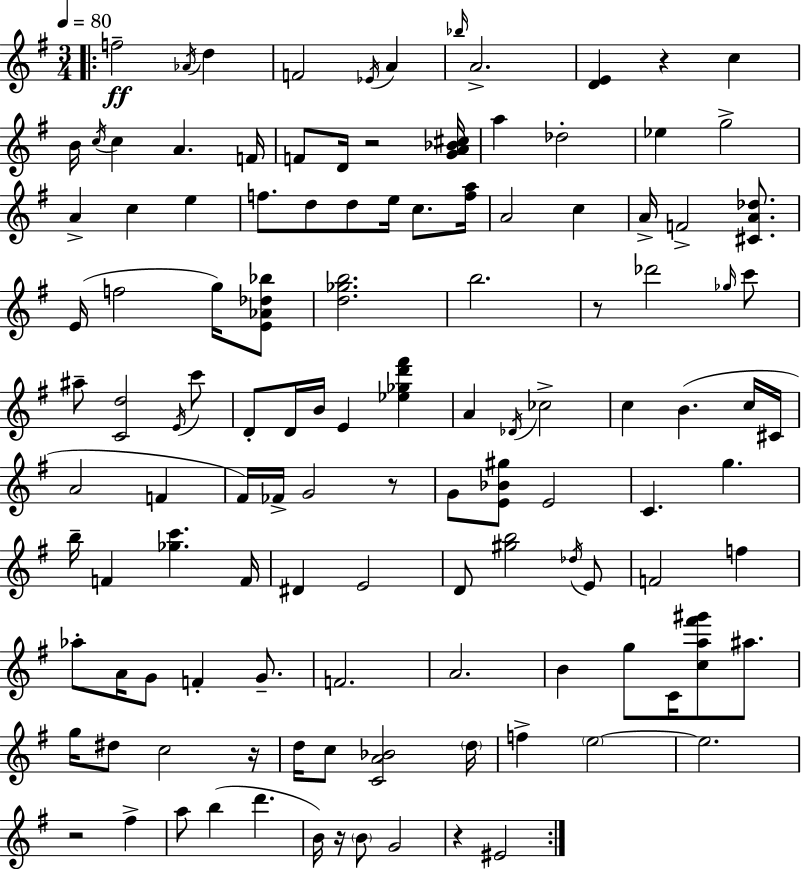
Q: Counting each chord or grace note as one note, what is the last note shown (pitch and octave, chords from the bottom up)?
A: E#4